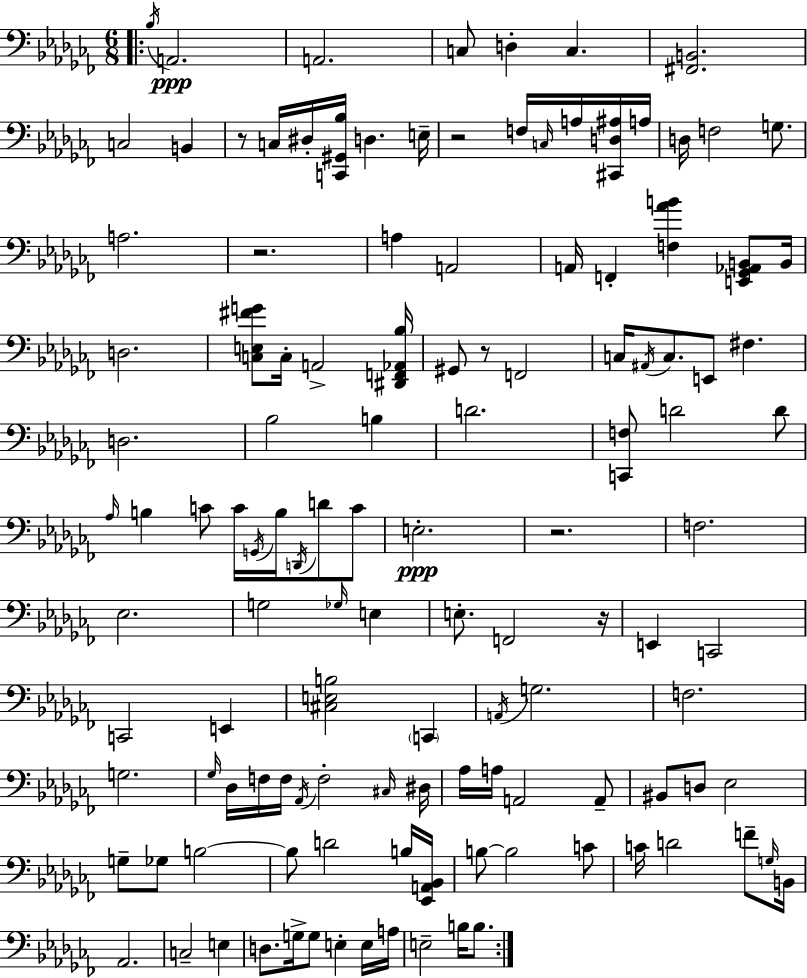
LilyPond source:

{
  \clef bass
  \numericTimeSignature
  \time 6/8
  \key aes \minor
  \repeat volta 2 { \bar ".|:" \acciaccatura { bes16 }\ppp a,2. | a,2. | c8 d4-. c4. | <fis, b,>2. | \break c2 b,4 | r8 c16 dis16-. <c, gis, bes>16 d4. e16-- | r2 f16 \grace { c16 } a16 <cis, d ais>16 a16 | d16 f2 g8. | \break a2. | r2. | a4 a,2 | a,16 f,4-. <f aes' b'>4 <e, ges, aes, b,>8 b,16 | \break d2. | <c e fis' g'>8 c16-. a,2-> <dis, f, aes, bes>16 | gis,8 r8 f,2 | c16 \acciaccatura { ais,16 } c8. e,8 fis4. | \break d2. | bes2 b4 | d'2. | <c, f>8 d'2 d'8 | \break \grace { aes16 } b4 c'8 c'16 \acciaccatura { g,16 } b16 \acciaccatura { d,16 } d'8 c'8 | e2.-.\ppp | r2. | f2. | \break ees2. | g2 \grace { ges16 } e4 | e8.-. f,2 r16 | e,4 c,2 | \break c,2 e,4 | <cis e b>2 \parenthesize c,4 | \acciaccatura { a,16 } g2. | f2. | \break g2. | \grace { ges16 } des16 f16 f16 \acciaccatura { aes,16 } f2-. \grace { cis16 } dis16 | aes16 a16 a,2 a,8-- | bis,8 d8 ees2 | \break g8-- ges8 b2~ | b8 d'2 b16 <ees, a, bes,>16 | b8~ b2 c'8 | c'16 d'2 f'8-- \grace { g16 } b,16 | \break aes,2. | c2-- e4 | d8. g16-> g8 e4-. e16 a16 | e2-- b16 b8. | \break }
}